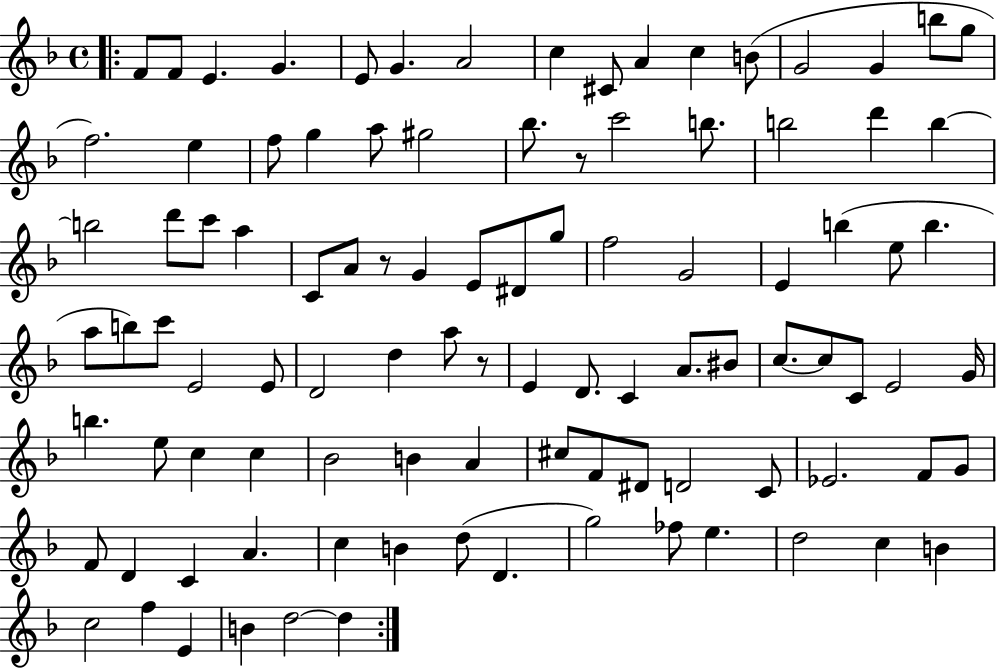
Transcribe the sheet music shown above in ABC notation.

X:1
T:
M:C
L:1/8
K:F
|: F F E3 G3 | E G3 A4 | c2 ^C A2 =c2 (=B | G4 G2 =b g |
f6) e2 | f g2 a ^g4 | b3/2 z c'4 =b3/2 | =b4 d'2 =b2- |
=b4 d' c' a2 | C A z G2 E ^D g | f4 G4 | E2 (=b2 e =b3 |
a =b) c' E4 E | D4 d2 a z | E2 D3/2 C2 A3/2 ^B | c3/2- c C E4 G/2 |
=b3 e c2 c2 | B4 =B2 A2 | ^c F ^D =D4 =C | _E6 F G |
F D2 C2 A3 | c2 =B2 (d D3 | g4) _f e3 | d4 c2 =B2 |
c4 f2 E2 | =B2 d4- d2 :|